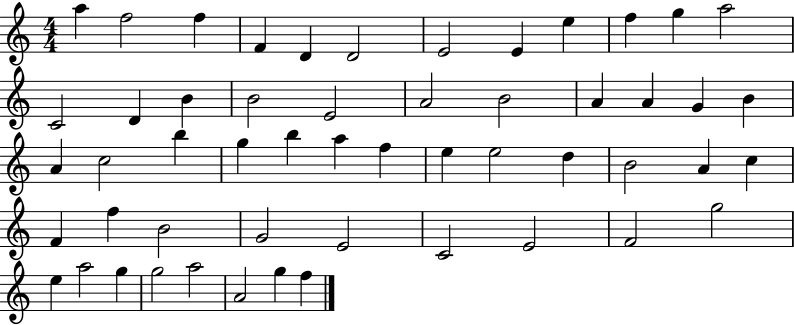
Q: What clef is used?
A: treble